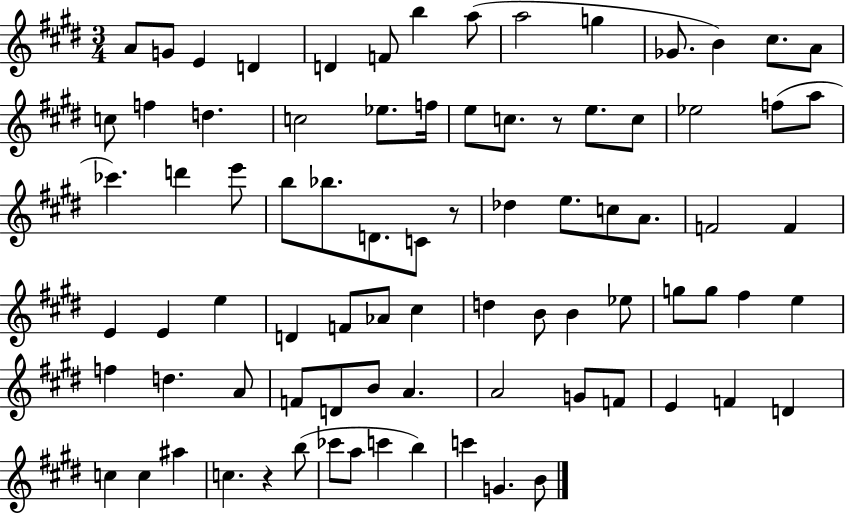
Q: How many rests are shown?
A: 3